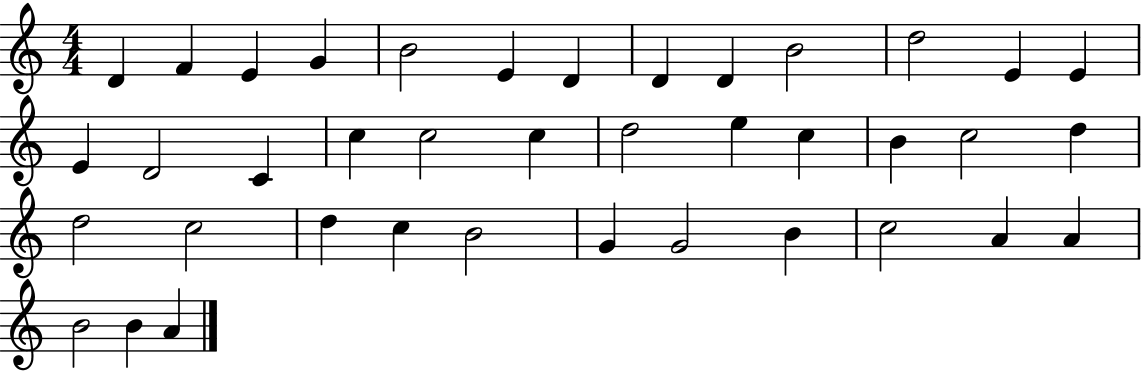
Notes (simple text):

D4/q F4/q E4/q G4/q B4/h E4/q D4/q D4/q D4/q B4/h D5/h E4/q E4/q E4/q D4/h C4/q C5/q C5/h C5/q D5/h E5/q C5/q B4/q C5/h D5/q D5/h C5/h D5/q C5/q B4/h G4/q G4/h B4/q C5/h A4/q A4/q B4/h B4/q A4/q